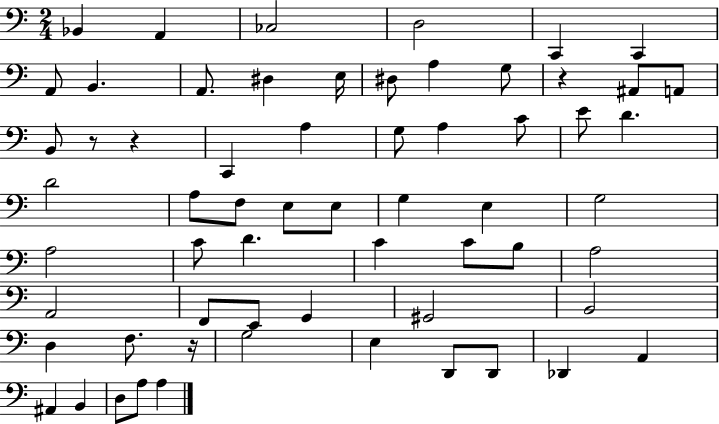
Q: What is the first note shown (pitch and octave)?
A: Bb2